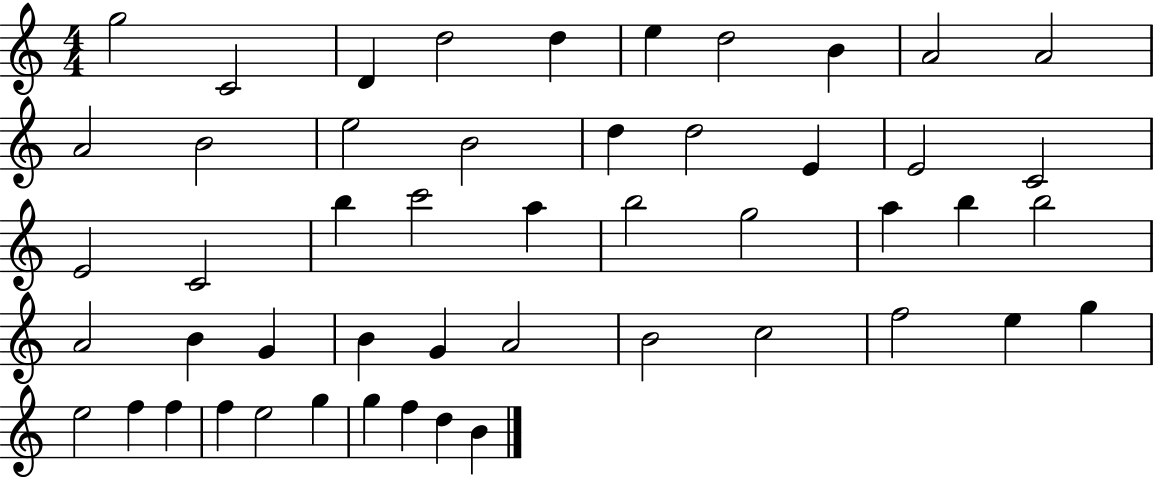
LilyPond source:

{
  \clef treble
  \numericTimeSignature
  \time 4/4
  \key c \major
  g''2 c'2 | d'4 d''2 d''4 | e''4 d''2 b'4 | a'2 a'2 | \break a'2 b'2 | e''2 b'2 | d''4 d''2 e'4 | e'2 c'2 | \break e'2 c'2 | b''4 c'''2 a''4 | b''2 g''2 | a''4 b''4 b''2 | \break a'2 b'4 g'4 | b'4 g'4 a'2 | b'2 c''2 | f''2 e''4 g''4 | \break e''2 f''4 f''4 | f''4 e''2 g''4 | g''4 f''4 d''4 b'4 | \bar "|."
}